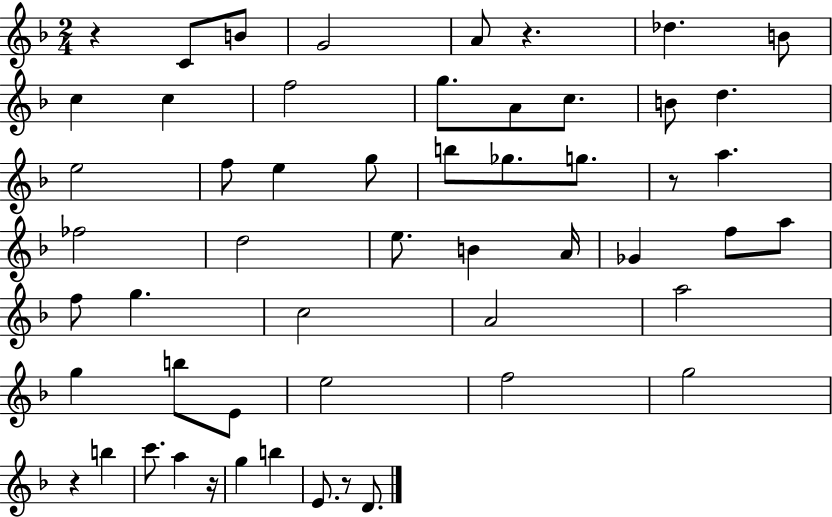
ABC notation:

X:1
T:
M:2/4
L:1/8
K:F
z2 C =B | G4 | A z3 | _d3 =B |
c2 c2 | f4 | g3/2 A c3/2 | =B d3 |
e4 | f e2 g | =b _g3/2 =g3/2 | z a3 |
_f4 | d4 | e3/2 =B2 A/2 | _G2 f a |
f g3 | c4 | A4 | a4 |
g2 =b E | e4 | f4 | g4 |
z2 =b2 | c'3/2 a2 z/2 | g2 =b2 | E3/2 z D3/2 |]